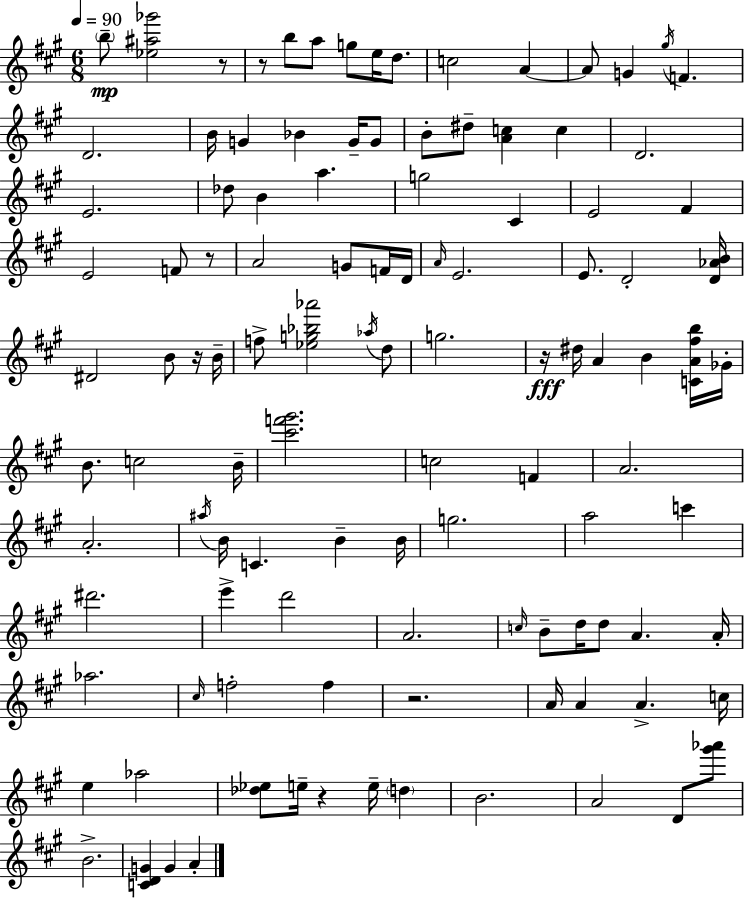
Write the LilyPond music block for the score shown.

{
  \clef treble
  \numericTimeSignature
  \time 6/8
  \key a \major
  \tempo 4 = 90
  \parenthesize b''8--\mp <ees'' ais'' ges'''>2 r8 | r8 b''8 a''8 g''8 e''16 d''8. | c''2 a'4~ | a'8 g'4 \acciaccatura { gis''16 } f'4. | \break d'2. | b'16 g'4 bes'4 g'16-- g'8 | b'8-. dis''8-- <a' c''>4 c''4 | d'2. | \break e'2. | des''8 b'4 a''4. | g''2 cis'4 | e'2 fis'4 | \break e'2 f'8 r8 | a'2 g'8 f'16 d'16 | \grace { a'16 } e'2. | e'8. d'2-. <d' aes' b'>16 | \break dis'2 b'8 r16 b'16-- | f''8-> <ees'' g'' bes'' aes'''>2 \acciaccatura { aes''16 } d''8 | g''2. | r16\fff dis''16 a'4 b'4 <c' a' fis'' b''>16 ges'16-. | \break b'8. c''2 b'16-- | <cis''' f''' gis'''>2. | c''2 f'4 | a'2. | \break a'2.-. | \acciaccatura { ais''16 } b'16 c'4. b'4-- b'16 | g''2. | a''2 c'''4 | \break dis'''2. | e'''4-> d'''2 | a'2. | \grace { c''16 } b'8-- d''16 d''8 a'4. a'16-. | \break aes''2. | \grace { cis''16 } f''2-. f''4 | r2. | a'16 a'4 a'4.-> c''16 | \break e''4 aes''2 | <des'' ees''>8 e''16-- r4 e''16-- \parenthesize d''4 | b'2. | a'2 d'8 <gis''' aes'''>8 | \break b'2.-> | <c' d' g'>4 g'4 a'4-. | \bar "|."
}